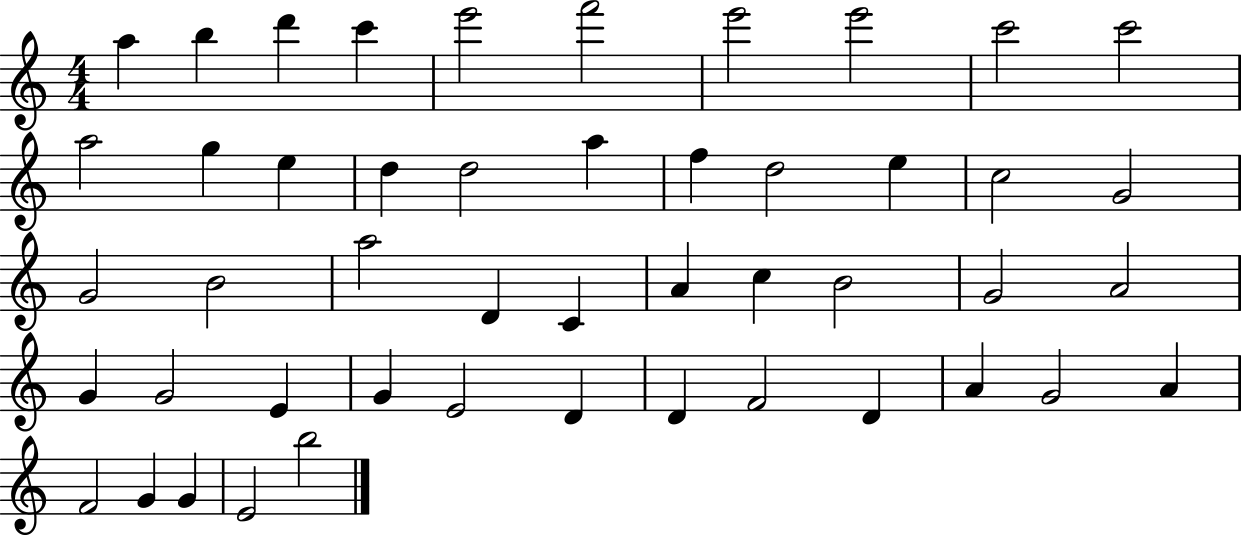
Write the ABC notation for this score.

X:1
T:
M:4/4
L:1/8
K:C
a2 b2 d'2 c'2 | e'4 f'4 | e'4 e'4 | c'4 c'4 |
a4 g2 e2 | d2 d4 a2 | f2 d4 e2 | c4 G4 |
G4 B4 | a4 D2 C2 | A2 c2 B4 | G4 A4 |
G2 G4 E2 | G2 E4 D2 | D2 F4 D2 | A2 G4 A2 |
F4 G2 G2 | E4 b4 |]